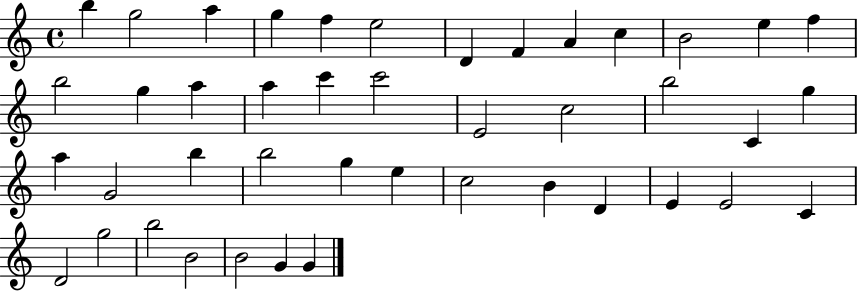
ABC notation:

X:1
T:
M:C
L:1/8
K:C
b2 g4 a2 | g2 f2 e4 | D2 F2 A2 c2 | B4 e2 f2 |
b4 g2 a2 | a2 c'2 c'4 | E4 c4 | b4 C2 g2 |
a2 G4 b2 | b4 g2 e2 | c4 B2 D2 | E2 E4 C2 |
D4 g4 | b4 B4 | B4 G2 G2 |]